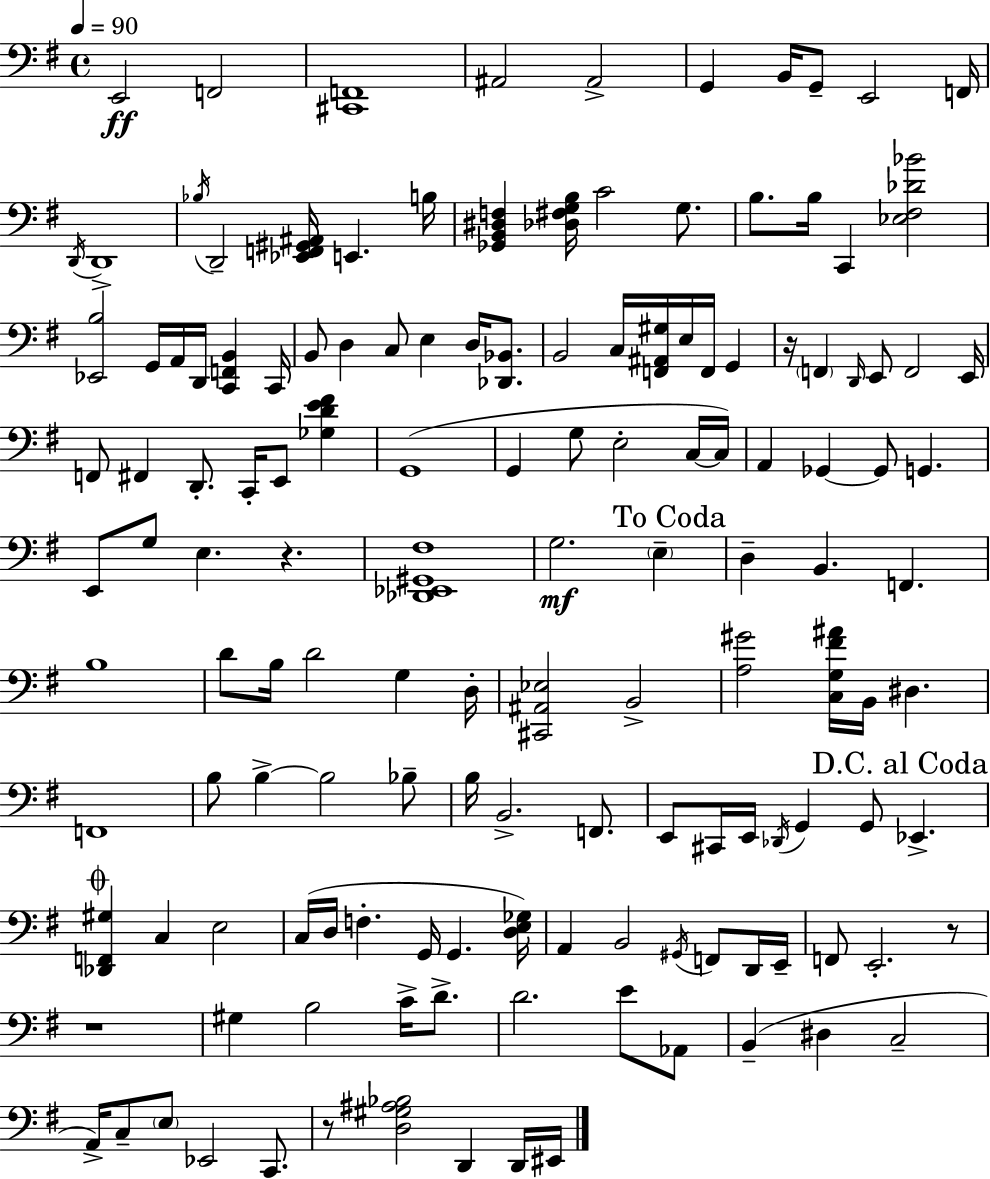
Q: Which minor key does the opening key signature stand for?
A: E minor